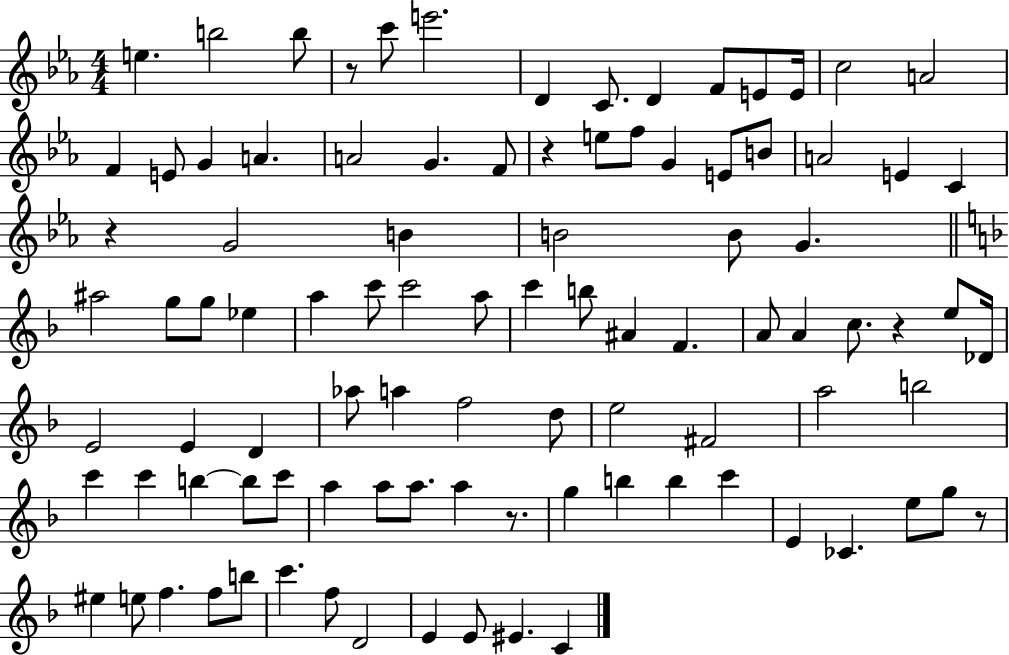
E5/q. B5/h B5/e R/e C6/e E6/h. D4/q C4/e. D4/q F4/e E4/e E4/s C5/h A4/h F4/q E4/e G4/q A4/q. A4/h G4/q. F4/e R/q E5/e F5/e G4/q E4/e B4/e A4/h E4/q C4/q R/q G4/h B4/q B4/h B4/e G4/q. A#5/h G5/e G5/e Eb5/q A5/q C6/e C6/h A5/e C6/q B5/e A#4/q F4/q. A4/e A4/q C5/e. R/q E5/e Db4/s E4/h E4/q D4/q Ab5/e A5/q F5/h D5/e E5/h F#4/h A5/h B5/h C6/q C6/q B5/q B5/e C6/e A5/q A5/e A5/e. A5/q R/e. G5/q B5/q B5/q C6/q E4/q Cb4/q. E5/e G5/e R/e E#5/q E5/e F5/q. F5/e B5/e C6/q. F5/e D4/h E4/q E4/e E#4/q. C4/q